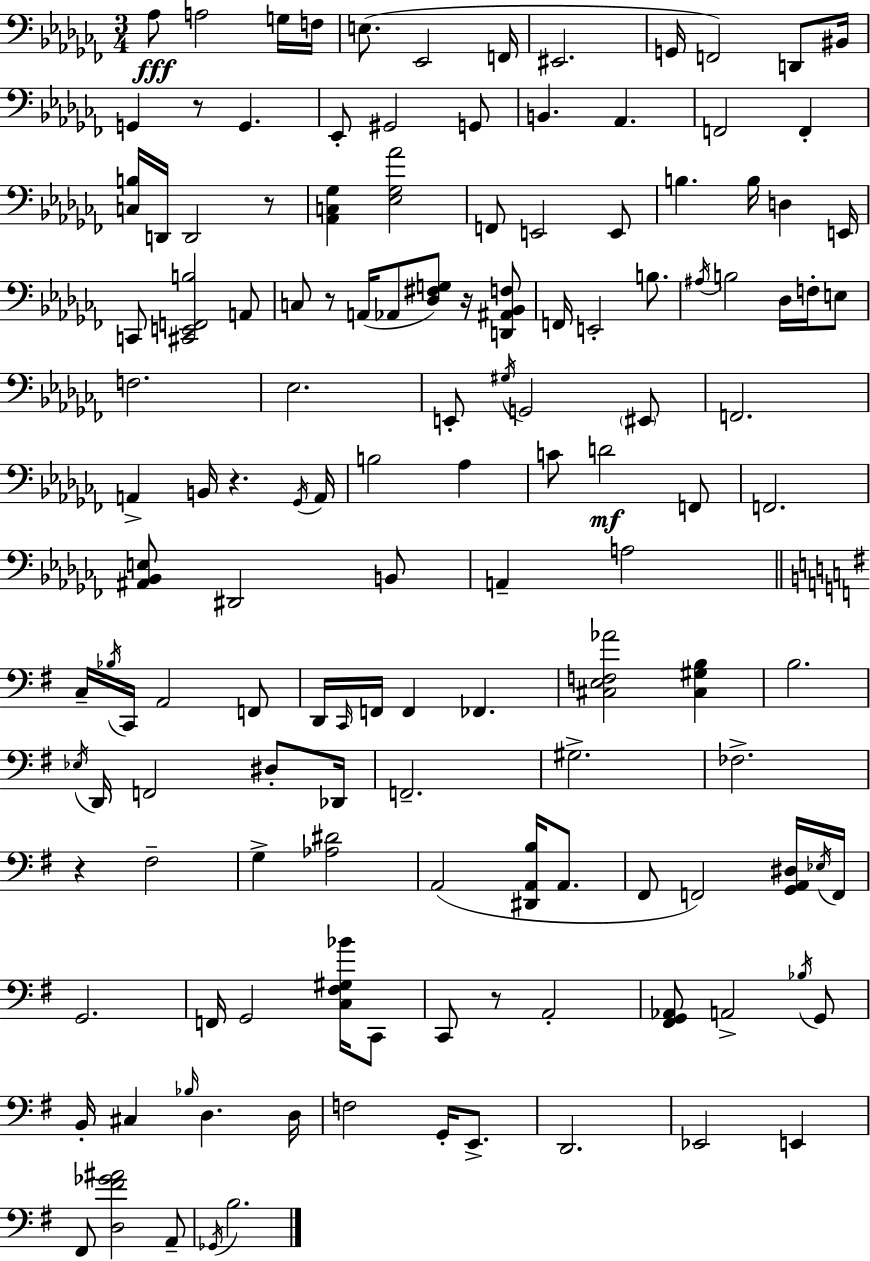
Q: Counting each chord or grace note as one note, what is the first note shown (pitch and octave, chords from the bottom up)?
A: Ab3